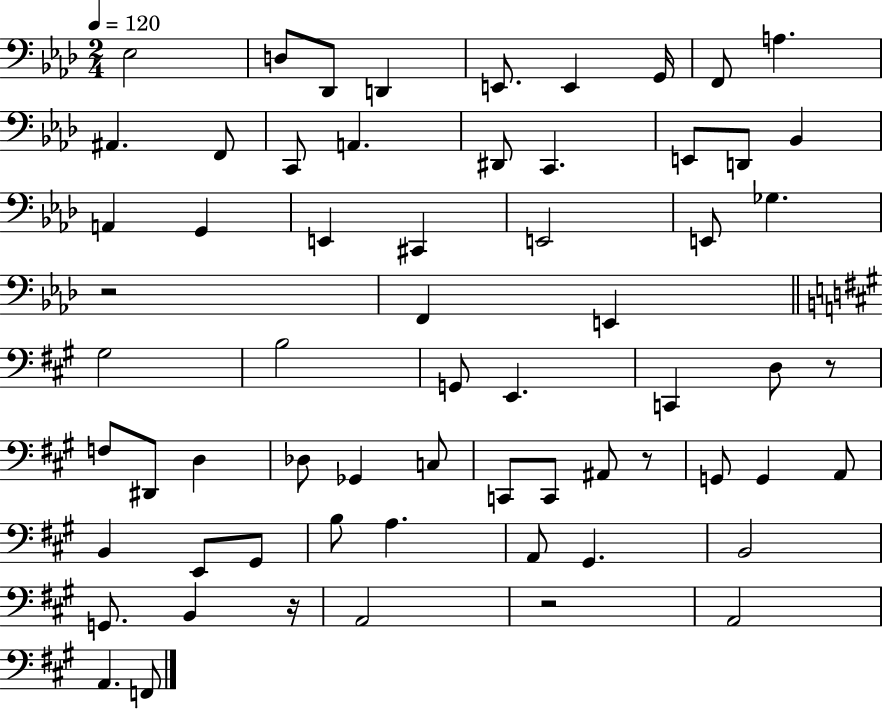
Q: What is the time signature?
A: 2/4